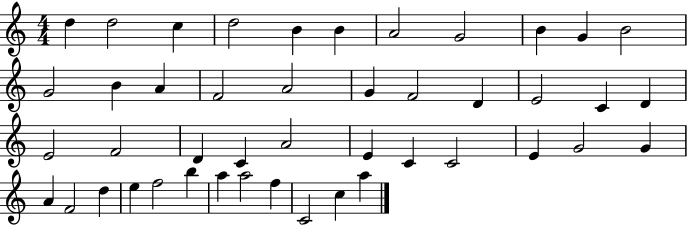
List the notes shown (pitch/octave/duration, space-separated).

D5/q D5/h C5/q D5/h B4/q B4/q A4/h G4/h B4/q G4/q B4/h G4/h B4/q A4/q F4/h A4/h G4/q F4/h D4/q E4/h C4/q D4/q E4/h F4/h D4/q C4/q A4/h E4/q C4/q C4/h E4/q G4/h G4/q A4/q F4/h D5/q E5/q F5/h B5/q A5/q A5/h F5/q C4/h C5/q A5/q